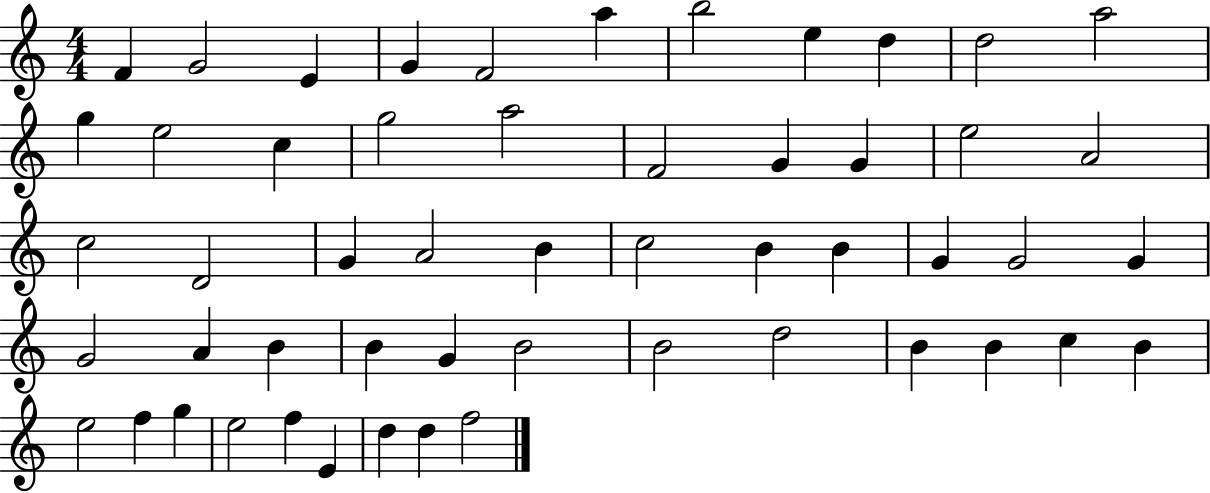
F4/q G4/h E4/q G4/q F4/h A5/q B5/h E5/q D5/q D5/h A5/h G5/q E5/h C5/q G5/h A5/h F4/h G4/q G4/q E5/h A4/h C5/h D4/h G4/q A4/h B4/q C5/h B4/q B4/q G4/q G4/h G4/q G4/h A4/q B4/q B4/q G4/q B4/h B4/h D5/h B4/q B4/q C5/q B4/q E5/h F5/q G5/q E5/h F5/q E4/q D5/q D5/q F5/h